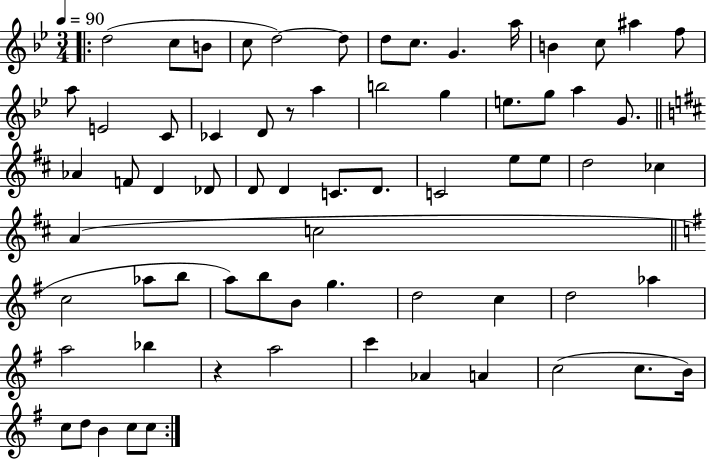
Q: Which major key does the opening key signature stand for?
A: Bb major